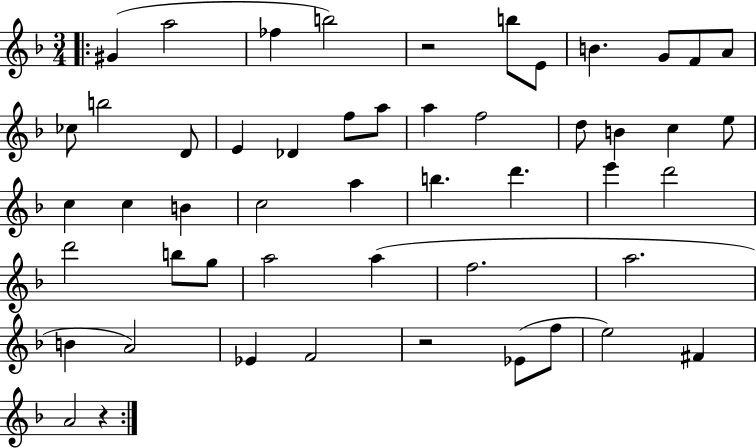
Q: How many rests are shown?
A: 3